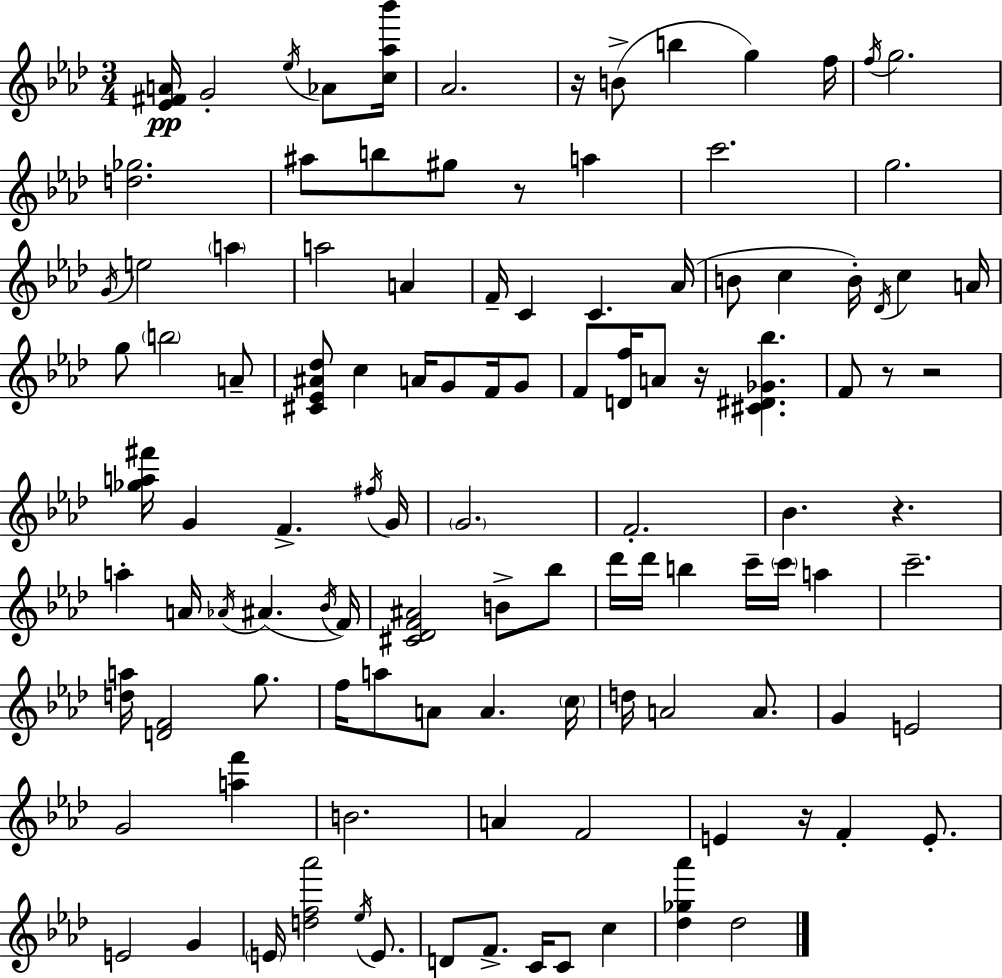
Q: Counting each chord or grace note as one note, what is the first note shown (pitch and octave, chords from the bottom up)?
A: [Eb4,F#4,A4]